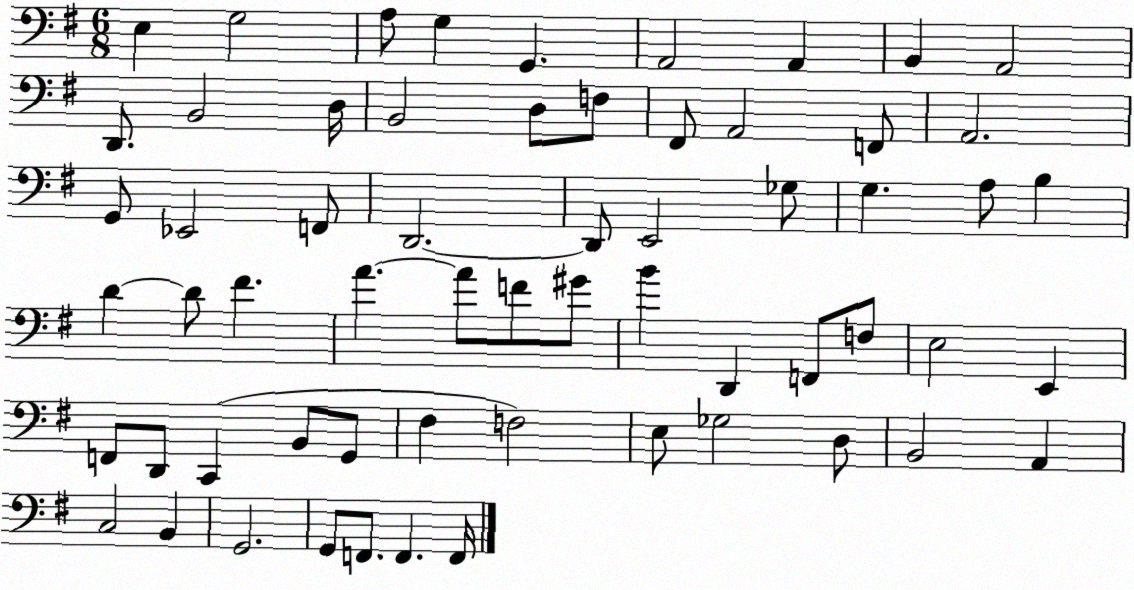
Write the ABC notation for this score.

X:1
T:
M:6/8
L:1/8
K:G clef=bass
E,2 G,4 | A, G,2 G,,3 | A,,4 A,,2 | B,,2 A,,4 |
D,,3/2 B,,4 D,/2 | B,,4 D, =F, | F,, A,,4 =F,, | A,,6 |
G,, _E,,4 =F,, | D,,6- | D,, E,,4 _G, | G,3 A, B,2 |
D2- D F3 | A3- A =F ^G | B2 D,,2 =F,, =F, | E,4 E,,2 |
=F,, D,, (C,,2 B,, G,, | F,2 =F,4) | E, _G,4 D, | B,,4 A,,2 |
C,4 B,,2 | G,,6 | G,, =F,,3/2 =F,,3 =F,,/2 |]